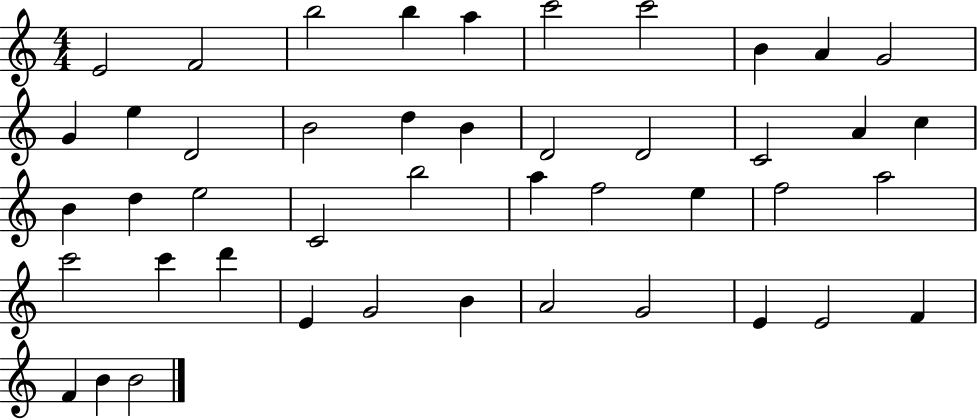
E4/h F4/h B5/h B5/q A5/q C6/h C6/h B4/q A4/q G4/h G4/q E5/q D4/h B4/h D5/q B4/q D4/h D4/h C4/h A4/q C5/q B4/q D5/q E5/h C4/h B5/h A5/q F5/h E5/q F5/h A5/h C6/h C6/q D6/q E4/q G4/h B4/q A4/h G4/h E4/q E4/h F4/q F4/q B4/q B4/h